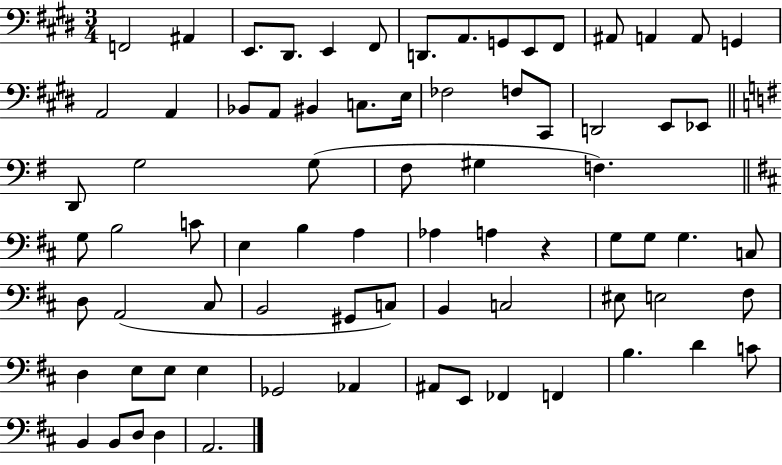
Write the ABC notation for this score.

X:1
T:
M:3/4
L:1/8
K:E clef=bass
=F,,4 ^A,,2 | E,,3/2 D,,3/2 E,,2 F,, | =D,,3/2 A,,3/2 =G,, E,, F,, | ^A,, =A,,2 =A,, =G,,2 |
A,,4 A,,2 | _B,, A,, ^B,,2 =C,3/2 E,/2 | _F,4 =F, C,, | =D,,4 E,, _E,, ||
K:G clef=bass
D,, G,4 (G, | F, ^G,2 =F,3) ||
K:Bm clef=bass
G, B,4 =C | E,2 B,2 A,2 | _A,2 =A,2 z2 | G, G, G,3 =C, |
D, (A,,4 C, | B,,4 ^G,, =C,) | B,,2 =C,4 | ^E, =E,4 F, |
D,2 E, E, E,2 | _G,,4 _A,,2 | ^A,, E,, _F,,2 =F,,2 | B,3 D2 =C |
B,,2 B,, D, D,2 | A,,6 |]